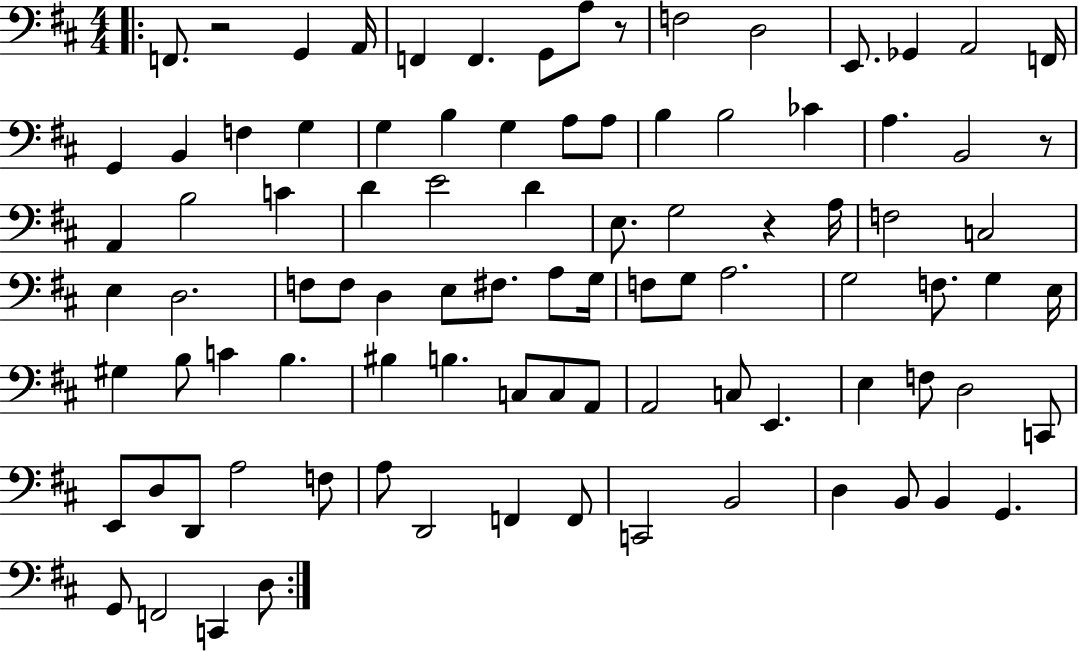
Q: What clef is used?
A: bass